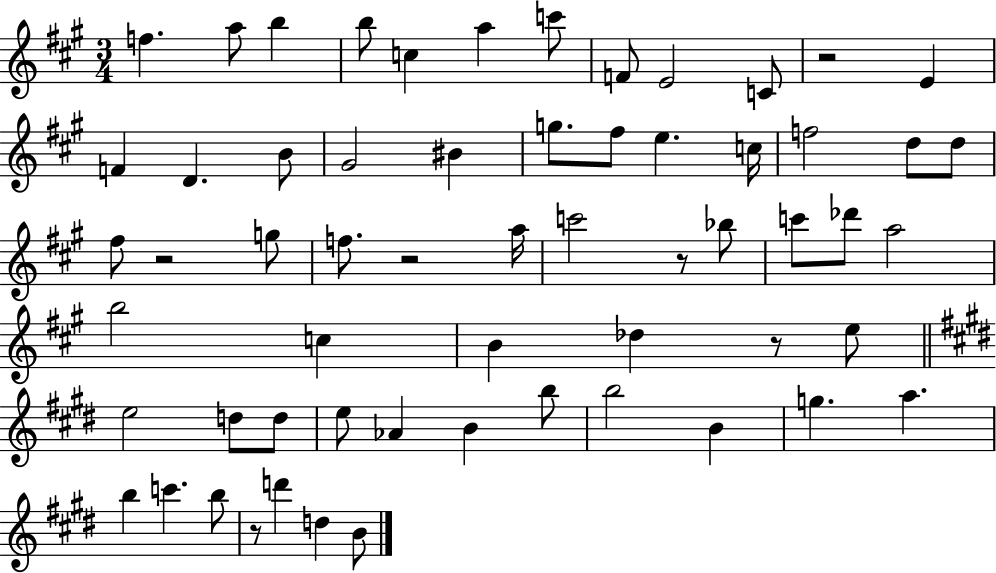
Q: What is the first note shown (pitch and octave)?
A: F5